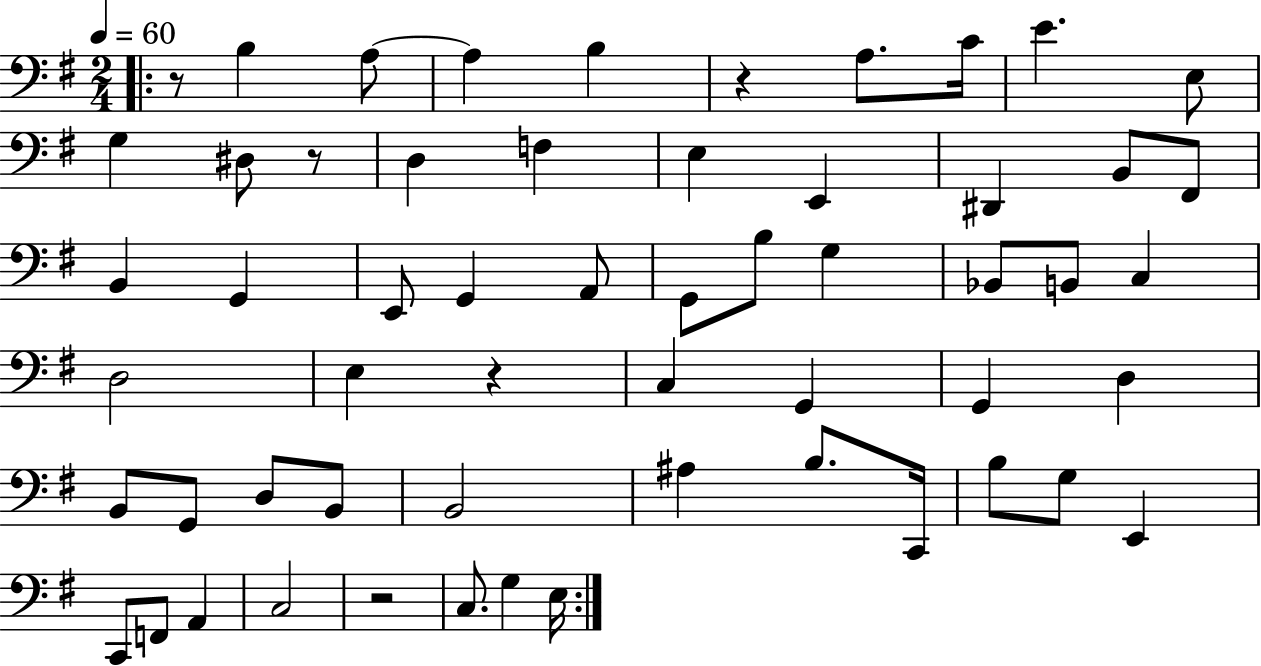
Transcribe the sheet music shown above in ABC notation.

X:1
T:
M:2/4
L:1/8
Q:1/4=60
K:G clef=bass
|: z B,2 A,- | A,2 B,2 | z2 A,3/2 C/2 | E3 E, |
G,2 ^D, z | D,2 =F,2 | E,2 E,,2 | ^D,,2 B,, F,, |
B,,2 G,,2 | E,, G,,2 A,, | G,, B, G,2 | _B,, =B,, C,2 |
D,4 | E,2 z2 | C,2 G,,2 | G,,2 D,2 |
B,, G,, D, B,, | B,,4 | ^A,2 B,3/2 C,,/2 | B, G, E,,2 |
C,, =F,, A,,2 | C,4 | z4 | C,3/2 G,2 E,/2 :|